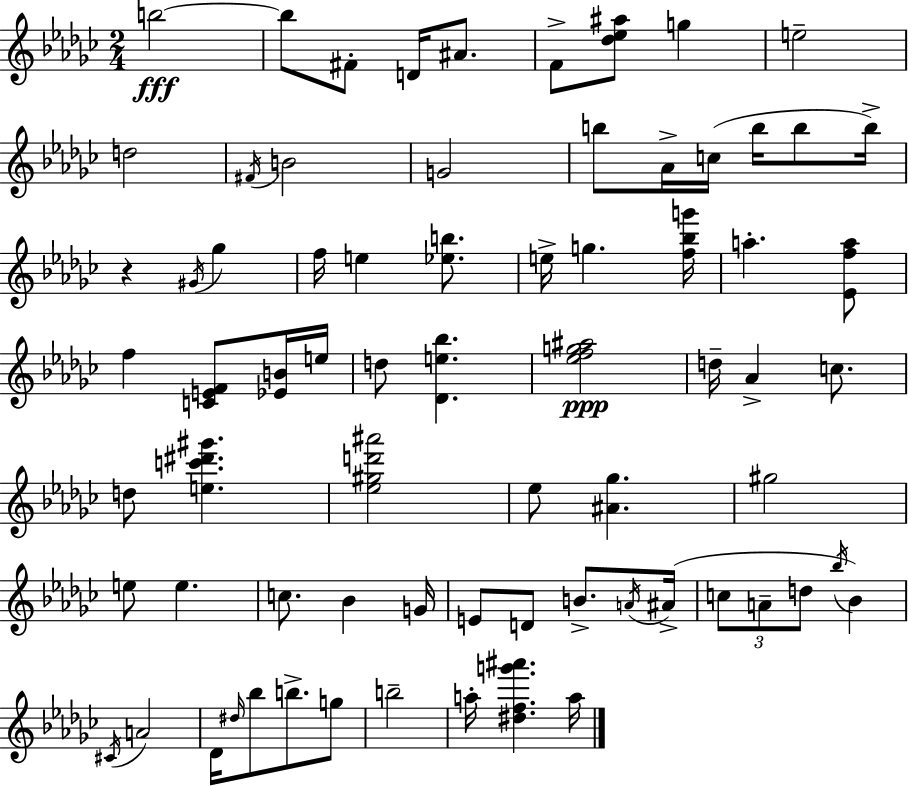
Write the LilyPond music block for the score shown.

{
  \clef treble
  \numericTimeSignature
  \time 2/4
  \key ees \minor
  b''2~\fff | b''8 fis'8-. d'16 ais'8. | f'8-> <des'' ees'' ais''>8 g''4 | e''2-- | \break d''2 | \acciaccatura { fis'16 } b'2 | g'2 | b''8 aes'16-> c''16( b''16 b''8 b''16->) | \break r4 \acciaccatura { gis'16 } ges''4 | f''16 e''4 <ees'' b''>8. | e''16-> g''4. <f'' bes'' g'''>16 | a''4.-. <ees' f'' a''>8 | \break f''4 <c' e' f'>8 <ees' b'>16 e''16 | d''8 <des' e'' bes''>4. | <ees'' f'' g'' ais''>2\ppp | d''16-- aes'4-> c''8. | \break d''8 <e'' c''' dis''' gis'''>4. | <ees'' gis'' d''' ais'''>2 | ees''8 <ais' ges''>4. | gis''2 | \break e''8 e''4. | c''8. bes'4 g'16 | e'8 d'8 b'8.-> \acciaccatura { a'16 }( ais'16-> | \tuplet 3/2 { c''8 a'8-- d''8 } \acciaccatura { bes''16 }) bes'4 | \break \acciaccatura { cis'16 } a'2 | des'16 \grace { dis''16 } bes''8 b''8.-> g''8 | b''2-- | a''16-. <dis'' f'' g''' ais'''>4. a''16 | \break \bar "|."
}